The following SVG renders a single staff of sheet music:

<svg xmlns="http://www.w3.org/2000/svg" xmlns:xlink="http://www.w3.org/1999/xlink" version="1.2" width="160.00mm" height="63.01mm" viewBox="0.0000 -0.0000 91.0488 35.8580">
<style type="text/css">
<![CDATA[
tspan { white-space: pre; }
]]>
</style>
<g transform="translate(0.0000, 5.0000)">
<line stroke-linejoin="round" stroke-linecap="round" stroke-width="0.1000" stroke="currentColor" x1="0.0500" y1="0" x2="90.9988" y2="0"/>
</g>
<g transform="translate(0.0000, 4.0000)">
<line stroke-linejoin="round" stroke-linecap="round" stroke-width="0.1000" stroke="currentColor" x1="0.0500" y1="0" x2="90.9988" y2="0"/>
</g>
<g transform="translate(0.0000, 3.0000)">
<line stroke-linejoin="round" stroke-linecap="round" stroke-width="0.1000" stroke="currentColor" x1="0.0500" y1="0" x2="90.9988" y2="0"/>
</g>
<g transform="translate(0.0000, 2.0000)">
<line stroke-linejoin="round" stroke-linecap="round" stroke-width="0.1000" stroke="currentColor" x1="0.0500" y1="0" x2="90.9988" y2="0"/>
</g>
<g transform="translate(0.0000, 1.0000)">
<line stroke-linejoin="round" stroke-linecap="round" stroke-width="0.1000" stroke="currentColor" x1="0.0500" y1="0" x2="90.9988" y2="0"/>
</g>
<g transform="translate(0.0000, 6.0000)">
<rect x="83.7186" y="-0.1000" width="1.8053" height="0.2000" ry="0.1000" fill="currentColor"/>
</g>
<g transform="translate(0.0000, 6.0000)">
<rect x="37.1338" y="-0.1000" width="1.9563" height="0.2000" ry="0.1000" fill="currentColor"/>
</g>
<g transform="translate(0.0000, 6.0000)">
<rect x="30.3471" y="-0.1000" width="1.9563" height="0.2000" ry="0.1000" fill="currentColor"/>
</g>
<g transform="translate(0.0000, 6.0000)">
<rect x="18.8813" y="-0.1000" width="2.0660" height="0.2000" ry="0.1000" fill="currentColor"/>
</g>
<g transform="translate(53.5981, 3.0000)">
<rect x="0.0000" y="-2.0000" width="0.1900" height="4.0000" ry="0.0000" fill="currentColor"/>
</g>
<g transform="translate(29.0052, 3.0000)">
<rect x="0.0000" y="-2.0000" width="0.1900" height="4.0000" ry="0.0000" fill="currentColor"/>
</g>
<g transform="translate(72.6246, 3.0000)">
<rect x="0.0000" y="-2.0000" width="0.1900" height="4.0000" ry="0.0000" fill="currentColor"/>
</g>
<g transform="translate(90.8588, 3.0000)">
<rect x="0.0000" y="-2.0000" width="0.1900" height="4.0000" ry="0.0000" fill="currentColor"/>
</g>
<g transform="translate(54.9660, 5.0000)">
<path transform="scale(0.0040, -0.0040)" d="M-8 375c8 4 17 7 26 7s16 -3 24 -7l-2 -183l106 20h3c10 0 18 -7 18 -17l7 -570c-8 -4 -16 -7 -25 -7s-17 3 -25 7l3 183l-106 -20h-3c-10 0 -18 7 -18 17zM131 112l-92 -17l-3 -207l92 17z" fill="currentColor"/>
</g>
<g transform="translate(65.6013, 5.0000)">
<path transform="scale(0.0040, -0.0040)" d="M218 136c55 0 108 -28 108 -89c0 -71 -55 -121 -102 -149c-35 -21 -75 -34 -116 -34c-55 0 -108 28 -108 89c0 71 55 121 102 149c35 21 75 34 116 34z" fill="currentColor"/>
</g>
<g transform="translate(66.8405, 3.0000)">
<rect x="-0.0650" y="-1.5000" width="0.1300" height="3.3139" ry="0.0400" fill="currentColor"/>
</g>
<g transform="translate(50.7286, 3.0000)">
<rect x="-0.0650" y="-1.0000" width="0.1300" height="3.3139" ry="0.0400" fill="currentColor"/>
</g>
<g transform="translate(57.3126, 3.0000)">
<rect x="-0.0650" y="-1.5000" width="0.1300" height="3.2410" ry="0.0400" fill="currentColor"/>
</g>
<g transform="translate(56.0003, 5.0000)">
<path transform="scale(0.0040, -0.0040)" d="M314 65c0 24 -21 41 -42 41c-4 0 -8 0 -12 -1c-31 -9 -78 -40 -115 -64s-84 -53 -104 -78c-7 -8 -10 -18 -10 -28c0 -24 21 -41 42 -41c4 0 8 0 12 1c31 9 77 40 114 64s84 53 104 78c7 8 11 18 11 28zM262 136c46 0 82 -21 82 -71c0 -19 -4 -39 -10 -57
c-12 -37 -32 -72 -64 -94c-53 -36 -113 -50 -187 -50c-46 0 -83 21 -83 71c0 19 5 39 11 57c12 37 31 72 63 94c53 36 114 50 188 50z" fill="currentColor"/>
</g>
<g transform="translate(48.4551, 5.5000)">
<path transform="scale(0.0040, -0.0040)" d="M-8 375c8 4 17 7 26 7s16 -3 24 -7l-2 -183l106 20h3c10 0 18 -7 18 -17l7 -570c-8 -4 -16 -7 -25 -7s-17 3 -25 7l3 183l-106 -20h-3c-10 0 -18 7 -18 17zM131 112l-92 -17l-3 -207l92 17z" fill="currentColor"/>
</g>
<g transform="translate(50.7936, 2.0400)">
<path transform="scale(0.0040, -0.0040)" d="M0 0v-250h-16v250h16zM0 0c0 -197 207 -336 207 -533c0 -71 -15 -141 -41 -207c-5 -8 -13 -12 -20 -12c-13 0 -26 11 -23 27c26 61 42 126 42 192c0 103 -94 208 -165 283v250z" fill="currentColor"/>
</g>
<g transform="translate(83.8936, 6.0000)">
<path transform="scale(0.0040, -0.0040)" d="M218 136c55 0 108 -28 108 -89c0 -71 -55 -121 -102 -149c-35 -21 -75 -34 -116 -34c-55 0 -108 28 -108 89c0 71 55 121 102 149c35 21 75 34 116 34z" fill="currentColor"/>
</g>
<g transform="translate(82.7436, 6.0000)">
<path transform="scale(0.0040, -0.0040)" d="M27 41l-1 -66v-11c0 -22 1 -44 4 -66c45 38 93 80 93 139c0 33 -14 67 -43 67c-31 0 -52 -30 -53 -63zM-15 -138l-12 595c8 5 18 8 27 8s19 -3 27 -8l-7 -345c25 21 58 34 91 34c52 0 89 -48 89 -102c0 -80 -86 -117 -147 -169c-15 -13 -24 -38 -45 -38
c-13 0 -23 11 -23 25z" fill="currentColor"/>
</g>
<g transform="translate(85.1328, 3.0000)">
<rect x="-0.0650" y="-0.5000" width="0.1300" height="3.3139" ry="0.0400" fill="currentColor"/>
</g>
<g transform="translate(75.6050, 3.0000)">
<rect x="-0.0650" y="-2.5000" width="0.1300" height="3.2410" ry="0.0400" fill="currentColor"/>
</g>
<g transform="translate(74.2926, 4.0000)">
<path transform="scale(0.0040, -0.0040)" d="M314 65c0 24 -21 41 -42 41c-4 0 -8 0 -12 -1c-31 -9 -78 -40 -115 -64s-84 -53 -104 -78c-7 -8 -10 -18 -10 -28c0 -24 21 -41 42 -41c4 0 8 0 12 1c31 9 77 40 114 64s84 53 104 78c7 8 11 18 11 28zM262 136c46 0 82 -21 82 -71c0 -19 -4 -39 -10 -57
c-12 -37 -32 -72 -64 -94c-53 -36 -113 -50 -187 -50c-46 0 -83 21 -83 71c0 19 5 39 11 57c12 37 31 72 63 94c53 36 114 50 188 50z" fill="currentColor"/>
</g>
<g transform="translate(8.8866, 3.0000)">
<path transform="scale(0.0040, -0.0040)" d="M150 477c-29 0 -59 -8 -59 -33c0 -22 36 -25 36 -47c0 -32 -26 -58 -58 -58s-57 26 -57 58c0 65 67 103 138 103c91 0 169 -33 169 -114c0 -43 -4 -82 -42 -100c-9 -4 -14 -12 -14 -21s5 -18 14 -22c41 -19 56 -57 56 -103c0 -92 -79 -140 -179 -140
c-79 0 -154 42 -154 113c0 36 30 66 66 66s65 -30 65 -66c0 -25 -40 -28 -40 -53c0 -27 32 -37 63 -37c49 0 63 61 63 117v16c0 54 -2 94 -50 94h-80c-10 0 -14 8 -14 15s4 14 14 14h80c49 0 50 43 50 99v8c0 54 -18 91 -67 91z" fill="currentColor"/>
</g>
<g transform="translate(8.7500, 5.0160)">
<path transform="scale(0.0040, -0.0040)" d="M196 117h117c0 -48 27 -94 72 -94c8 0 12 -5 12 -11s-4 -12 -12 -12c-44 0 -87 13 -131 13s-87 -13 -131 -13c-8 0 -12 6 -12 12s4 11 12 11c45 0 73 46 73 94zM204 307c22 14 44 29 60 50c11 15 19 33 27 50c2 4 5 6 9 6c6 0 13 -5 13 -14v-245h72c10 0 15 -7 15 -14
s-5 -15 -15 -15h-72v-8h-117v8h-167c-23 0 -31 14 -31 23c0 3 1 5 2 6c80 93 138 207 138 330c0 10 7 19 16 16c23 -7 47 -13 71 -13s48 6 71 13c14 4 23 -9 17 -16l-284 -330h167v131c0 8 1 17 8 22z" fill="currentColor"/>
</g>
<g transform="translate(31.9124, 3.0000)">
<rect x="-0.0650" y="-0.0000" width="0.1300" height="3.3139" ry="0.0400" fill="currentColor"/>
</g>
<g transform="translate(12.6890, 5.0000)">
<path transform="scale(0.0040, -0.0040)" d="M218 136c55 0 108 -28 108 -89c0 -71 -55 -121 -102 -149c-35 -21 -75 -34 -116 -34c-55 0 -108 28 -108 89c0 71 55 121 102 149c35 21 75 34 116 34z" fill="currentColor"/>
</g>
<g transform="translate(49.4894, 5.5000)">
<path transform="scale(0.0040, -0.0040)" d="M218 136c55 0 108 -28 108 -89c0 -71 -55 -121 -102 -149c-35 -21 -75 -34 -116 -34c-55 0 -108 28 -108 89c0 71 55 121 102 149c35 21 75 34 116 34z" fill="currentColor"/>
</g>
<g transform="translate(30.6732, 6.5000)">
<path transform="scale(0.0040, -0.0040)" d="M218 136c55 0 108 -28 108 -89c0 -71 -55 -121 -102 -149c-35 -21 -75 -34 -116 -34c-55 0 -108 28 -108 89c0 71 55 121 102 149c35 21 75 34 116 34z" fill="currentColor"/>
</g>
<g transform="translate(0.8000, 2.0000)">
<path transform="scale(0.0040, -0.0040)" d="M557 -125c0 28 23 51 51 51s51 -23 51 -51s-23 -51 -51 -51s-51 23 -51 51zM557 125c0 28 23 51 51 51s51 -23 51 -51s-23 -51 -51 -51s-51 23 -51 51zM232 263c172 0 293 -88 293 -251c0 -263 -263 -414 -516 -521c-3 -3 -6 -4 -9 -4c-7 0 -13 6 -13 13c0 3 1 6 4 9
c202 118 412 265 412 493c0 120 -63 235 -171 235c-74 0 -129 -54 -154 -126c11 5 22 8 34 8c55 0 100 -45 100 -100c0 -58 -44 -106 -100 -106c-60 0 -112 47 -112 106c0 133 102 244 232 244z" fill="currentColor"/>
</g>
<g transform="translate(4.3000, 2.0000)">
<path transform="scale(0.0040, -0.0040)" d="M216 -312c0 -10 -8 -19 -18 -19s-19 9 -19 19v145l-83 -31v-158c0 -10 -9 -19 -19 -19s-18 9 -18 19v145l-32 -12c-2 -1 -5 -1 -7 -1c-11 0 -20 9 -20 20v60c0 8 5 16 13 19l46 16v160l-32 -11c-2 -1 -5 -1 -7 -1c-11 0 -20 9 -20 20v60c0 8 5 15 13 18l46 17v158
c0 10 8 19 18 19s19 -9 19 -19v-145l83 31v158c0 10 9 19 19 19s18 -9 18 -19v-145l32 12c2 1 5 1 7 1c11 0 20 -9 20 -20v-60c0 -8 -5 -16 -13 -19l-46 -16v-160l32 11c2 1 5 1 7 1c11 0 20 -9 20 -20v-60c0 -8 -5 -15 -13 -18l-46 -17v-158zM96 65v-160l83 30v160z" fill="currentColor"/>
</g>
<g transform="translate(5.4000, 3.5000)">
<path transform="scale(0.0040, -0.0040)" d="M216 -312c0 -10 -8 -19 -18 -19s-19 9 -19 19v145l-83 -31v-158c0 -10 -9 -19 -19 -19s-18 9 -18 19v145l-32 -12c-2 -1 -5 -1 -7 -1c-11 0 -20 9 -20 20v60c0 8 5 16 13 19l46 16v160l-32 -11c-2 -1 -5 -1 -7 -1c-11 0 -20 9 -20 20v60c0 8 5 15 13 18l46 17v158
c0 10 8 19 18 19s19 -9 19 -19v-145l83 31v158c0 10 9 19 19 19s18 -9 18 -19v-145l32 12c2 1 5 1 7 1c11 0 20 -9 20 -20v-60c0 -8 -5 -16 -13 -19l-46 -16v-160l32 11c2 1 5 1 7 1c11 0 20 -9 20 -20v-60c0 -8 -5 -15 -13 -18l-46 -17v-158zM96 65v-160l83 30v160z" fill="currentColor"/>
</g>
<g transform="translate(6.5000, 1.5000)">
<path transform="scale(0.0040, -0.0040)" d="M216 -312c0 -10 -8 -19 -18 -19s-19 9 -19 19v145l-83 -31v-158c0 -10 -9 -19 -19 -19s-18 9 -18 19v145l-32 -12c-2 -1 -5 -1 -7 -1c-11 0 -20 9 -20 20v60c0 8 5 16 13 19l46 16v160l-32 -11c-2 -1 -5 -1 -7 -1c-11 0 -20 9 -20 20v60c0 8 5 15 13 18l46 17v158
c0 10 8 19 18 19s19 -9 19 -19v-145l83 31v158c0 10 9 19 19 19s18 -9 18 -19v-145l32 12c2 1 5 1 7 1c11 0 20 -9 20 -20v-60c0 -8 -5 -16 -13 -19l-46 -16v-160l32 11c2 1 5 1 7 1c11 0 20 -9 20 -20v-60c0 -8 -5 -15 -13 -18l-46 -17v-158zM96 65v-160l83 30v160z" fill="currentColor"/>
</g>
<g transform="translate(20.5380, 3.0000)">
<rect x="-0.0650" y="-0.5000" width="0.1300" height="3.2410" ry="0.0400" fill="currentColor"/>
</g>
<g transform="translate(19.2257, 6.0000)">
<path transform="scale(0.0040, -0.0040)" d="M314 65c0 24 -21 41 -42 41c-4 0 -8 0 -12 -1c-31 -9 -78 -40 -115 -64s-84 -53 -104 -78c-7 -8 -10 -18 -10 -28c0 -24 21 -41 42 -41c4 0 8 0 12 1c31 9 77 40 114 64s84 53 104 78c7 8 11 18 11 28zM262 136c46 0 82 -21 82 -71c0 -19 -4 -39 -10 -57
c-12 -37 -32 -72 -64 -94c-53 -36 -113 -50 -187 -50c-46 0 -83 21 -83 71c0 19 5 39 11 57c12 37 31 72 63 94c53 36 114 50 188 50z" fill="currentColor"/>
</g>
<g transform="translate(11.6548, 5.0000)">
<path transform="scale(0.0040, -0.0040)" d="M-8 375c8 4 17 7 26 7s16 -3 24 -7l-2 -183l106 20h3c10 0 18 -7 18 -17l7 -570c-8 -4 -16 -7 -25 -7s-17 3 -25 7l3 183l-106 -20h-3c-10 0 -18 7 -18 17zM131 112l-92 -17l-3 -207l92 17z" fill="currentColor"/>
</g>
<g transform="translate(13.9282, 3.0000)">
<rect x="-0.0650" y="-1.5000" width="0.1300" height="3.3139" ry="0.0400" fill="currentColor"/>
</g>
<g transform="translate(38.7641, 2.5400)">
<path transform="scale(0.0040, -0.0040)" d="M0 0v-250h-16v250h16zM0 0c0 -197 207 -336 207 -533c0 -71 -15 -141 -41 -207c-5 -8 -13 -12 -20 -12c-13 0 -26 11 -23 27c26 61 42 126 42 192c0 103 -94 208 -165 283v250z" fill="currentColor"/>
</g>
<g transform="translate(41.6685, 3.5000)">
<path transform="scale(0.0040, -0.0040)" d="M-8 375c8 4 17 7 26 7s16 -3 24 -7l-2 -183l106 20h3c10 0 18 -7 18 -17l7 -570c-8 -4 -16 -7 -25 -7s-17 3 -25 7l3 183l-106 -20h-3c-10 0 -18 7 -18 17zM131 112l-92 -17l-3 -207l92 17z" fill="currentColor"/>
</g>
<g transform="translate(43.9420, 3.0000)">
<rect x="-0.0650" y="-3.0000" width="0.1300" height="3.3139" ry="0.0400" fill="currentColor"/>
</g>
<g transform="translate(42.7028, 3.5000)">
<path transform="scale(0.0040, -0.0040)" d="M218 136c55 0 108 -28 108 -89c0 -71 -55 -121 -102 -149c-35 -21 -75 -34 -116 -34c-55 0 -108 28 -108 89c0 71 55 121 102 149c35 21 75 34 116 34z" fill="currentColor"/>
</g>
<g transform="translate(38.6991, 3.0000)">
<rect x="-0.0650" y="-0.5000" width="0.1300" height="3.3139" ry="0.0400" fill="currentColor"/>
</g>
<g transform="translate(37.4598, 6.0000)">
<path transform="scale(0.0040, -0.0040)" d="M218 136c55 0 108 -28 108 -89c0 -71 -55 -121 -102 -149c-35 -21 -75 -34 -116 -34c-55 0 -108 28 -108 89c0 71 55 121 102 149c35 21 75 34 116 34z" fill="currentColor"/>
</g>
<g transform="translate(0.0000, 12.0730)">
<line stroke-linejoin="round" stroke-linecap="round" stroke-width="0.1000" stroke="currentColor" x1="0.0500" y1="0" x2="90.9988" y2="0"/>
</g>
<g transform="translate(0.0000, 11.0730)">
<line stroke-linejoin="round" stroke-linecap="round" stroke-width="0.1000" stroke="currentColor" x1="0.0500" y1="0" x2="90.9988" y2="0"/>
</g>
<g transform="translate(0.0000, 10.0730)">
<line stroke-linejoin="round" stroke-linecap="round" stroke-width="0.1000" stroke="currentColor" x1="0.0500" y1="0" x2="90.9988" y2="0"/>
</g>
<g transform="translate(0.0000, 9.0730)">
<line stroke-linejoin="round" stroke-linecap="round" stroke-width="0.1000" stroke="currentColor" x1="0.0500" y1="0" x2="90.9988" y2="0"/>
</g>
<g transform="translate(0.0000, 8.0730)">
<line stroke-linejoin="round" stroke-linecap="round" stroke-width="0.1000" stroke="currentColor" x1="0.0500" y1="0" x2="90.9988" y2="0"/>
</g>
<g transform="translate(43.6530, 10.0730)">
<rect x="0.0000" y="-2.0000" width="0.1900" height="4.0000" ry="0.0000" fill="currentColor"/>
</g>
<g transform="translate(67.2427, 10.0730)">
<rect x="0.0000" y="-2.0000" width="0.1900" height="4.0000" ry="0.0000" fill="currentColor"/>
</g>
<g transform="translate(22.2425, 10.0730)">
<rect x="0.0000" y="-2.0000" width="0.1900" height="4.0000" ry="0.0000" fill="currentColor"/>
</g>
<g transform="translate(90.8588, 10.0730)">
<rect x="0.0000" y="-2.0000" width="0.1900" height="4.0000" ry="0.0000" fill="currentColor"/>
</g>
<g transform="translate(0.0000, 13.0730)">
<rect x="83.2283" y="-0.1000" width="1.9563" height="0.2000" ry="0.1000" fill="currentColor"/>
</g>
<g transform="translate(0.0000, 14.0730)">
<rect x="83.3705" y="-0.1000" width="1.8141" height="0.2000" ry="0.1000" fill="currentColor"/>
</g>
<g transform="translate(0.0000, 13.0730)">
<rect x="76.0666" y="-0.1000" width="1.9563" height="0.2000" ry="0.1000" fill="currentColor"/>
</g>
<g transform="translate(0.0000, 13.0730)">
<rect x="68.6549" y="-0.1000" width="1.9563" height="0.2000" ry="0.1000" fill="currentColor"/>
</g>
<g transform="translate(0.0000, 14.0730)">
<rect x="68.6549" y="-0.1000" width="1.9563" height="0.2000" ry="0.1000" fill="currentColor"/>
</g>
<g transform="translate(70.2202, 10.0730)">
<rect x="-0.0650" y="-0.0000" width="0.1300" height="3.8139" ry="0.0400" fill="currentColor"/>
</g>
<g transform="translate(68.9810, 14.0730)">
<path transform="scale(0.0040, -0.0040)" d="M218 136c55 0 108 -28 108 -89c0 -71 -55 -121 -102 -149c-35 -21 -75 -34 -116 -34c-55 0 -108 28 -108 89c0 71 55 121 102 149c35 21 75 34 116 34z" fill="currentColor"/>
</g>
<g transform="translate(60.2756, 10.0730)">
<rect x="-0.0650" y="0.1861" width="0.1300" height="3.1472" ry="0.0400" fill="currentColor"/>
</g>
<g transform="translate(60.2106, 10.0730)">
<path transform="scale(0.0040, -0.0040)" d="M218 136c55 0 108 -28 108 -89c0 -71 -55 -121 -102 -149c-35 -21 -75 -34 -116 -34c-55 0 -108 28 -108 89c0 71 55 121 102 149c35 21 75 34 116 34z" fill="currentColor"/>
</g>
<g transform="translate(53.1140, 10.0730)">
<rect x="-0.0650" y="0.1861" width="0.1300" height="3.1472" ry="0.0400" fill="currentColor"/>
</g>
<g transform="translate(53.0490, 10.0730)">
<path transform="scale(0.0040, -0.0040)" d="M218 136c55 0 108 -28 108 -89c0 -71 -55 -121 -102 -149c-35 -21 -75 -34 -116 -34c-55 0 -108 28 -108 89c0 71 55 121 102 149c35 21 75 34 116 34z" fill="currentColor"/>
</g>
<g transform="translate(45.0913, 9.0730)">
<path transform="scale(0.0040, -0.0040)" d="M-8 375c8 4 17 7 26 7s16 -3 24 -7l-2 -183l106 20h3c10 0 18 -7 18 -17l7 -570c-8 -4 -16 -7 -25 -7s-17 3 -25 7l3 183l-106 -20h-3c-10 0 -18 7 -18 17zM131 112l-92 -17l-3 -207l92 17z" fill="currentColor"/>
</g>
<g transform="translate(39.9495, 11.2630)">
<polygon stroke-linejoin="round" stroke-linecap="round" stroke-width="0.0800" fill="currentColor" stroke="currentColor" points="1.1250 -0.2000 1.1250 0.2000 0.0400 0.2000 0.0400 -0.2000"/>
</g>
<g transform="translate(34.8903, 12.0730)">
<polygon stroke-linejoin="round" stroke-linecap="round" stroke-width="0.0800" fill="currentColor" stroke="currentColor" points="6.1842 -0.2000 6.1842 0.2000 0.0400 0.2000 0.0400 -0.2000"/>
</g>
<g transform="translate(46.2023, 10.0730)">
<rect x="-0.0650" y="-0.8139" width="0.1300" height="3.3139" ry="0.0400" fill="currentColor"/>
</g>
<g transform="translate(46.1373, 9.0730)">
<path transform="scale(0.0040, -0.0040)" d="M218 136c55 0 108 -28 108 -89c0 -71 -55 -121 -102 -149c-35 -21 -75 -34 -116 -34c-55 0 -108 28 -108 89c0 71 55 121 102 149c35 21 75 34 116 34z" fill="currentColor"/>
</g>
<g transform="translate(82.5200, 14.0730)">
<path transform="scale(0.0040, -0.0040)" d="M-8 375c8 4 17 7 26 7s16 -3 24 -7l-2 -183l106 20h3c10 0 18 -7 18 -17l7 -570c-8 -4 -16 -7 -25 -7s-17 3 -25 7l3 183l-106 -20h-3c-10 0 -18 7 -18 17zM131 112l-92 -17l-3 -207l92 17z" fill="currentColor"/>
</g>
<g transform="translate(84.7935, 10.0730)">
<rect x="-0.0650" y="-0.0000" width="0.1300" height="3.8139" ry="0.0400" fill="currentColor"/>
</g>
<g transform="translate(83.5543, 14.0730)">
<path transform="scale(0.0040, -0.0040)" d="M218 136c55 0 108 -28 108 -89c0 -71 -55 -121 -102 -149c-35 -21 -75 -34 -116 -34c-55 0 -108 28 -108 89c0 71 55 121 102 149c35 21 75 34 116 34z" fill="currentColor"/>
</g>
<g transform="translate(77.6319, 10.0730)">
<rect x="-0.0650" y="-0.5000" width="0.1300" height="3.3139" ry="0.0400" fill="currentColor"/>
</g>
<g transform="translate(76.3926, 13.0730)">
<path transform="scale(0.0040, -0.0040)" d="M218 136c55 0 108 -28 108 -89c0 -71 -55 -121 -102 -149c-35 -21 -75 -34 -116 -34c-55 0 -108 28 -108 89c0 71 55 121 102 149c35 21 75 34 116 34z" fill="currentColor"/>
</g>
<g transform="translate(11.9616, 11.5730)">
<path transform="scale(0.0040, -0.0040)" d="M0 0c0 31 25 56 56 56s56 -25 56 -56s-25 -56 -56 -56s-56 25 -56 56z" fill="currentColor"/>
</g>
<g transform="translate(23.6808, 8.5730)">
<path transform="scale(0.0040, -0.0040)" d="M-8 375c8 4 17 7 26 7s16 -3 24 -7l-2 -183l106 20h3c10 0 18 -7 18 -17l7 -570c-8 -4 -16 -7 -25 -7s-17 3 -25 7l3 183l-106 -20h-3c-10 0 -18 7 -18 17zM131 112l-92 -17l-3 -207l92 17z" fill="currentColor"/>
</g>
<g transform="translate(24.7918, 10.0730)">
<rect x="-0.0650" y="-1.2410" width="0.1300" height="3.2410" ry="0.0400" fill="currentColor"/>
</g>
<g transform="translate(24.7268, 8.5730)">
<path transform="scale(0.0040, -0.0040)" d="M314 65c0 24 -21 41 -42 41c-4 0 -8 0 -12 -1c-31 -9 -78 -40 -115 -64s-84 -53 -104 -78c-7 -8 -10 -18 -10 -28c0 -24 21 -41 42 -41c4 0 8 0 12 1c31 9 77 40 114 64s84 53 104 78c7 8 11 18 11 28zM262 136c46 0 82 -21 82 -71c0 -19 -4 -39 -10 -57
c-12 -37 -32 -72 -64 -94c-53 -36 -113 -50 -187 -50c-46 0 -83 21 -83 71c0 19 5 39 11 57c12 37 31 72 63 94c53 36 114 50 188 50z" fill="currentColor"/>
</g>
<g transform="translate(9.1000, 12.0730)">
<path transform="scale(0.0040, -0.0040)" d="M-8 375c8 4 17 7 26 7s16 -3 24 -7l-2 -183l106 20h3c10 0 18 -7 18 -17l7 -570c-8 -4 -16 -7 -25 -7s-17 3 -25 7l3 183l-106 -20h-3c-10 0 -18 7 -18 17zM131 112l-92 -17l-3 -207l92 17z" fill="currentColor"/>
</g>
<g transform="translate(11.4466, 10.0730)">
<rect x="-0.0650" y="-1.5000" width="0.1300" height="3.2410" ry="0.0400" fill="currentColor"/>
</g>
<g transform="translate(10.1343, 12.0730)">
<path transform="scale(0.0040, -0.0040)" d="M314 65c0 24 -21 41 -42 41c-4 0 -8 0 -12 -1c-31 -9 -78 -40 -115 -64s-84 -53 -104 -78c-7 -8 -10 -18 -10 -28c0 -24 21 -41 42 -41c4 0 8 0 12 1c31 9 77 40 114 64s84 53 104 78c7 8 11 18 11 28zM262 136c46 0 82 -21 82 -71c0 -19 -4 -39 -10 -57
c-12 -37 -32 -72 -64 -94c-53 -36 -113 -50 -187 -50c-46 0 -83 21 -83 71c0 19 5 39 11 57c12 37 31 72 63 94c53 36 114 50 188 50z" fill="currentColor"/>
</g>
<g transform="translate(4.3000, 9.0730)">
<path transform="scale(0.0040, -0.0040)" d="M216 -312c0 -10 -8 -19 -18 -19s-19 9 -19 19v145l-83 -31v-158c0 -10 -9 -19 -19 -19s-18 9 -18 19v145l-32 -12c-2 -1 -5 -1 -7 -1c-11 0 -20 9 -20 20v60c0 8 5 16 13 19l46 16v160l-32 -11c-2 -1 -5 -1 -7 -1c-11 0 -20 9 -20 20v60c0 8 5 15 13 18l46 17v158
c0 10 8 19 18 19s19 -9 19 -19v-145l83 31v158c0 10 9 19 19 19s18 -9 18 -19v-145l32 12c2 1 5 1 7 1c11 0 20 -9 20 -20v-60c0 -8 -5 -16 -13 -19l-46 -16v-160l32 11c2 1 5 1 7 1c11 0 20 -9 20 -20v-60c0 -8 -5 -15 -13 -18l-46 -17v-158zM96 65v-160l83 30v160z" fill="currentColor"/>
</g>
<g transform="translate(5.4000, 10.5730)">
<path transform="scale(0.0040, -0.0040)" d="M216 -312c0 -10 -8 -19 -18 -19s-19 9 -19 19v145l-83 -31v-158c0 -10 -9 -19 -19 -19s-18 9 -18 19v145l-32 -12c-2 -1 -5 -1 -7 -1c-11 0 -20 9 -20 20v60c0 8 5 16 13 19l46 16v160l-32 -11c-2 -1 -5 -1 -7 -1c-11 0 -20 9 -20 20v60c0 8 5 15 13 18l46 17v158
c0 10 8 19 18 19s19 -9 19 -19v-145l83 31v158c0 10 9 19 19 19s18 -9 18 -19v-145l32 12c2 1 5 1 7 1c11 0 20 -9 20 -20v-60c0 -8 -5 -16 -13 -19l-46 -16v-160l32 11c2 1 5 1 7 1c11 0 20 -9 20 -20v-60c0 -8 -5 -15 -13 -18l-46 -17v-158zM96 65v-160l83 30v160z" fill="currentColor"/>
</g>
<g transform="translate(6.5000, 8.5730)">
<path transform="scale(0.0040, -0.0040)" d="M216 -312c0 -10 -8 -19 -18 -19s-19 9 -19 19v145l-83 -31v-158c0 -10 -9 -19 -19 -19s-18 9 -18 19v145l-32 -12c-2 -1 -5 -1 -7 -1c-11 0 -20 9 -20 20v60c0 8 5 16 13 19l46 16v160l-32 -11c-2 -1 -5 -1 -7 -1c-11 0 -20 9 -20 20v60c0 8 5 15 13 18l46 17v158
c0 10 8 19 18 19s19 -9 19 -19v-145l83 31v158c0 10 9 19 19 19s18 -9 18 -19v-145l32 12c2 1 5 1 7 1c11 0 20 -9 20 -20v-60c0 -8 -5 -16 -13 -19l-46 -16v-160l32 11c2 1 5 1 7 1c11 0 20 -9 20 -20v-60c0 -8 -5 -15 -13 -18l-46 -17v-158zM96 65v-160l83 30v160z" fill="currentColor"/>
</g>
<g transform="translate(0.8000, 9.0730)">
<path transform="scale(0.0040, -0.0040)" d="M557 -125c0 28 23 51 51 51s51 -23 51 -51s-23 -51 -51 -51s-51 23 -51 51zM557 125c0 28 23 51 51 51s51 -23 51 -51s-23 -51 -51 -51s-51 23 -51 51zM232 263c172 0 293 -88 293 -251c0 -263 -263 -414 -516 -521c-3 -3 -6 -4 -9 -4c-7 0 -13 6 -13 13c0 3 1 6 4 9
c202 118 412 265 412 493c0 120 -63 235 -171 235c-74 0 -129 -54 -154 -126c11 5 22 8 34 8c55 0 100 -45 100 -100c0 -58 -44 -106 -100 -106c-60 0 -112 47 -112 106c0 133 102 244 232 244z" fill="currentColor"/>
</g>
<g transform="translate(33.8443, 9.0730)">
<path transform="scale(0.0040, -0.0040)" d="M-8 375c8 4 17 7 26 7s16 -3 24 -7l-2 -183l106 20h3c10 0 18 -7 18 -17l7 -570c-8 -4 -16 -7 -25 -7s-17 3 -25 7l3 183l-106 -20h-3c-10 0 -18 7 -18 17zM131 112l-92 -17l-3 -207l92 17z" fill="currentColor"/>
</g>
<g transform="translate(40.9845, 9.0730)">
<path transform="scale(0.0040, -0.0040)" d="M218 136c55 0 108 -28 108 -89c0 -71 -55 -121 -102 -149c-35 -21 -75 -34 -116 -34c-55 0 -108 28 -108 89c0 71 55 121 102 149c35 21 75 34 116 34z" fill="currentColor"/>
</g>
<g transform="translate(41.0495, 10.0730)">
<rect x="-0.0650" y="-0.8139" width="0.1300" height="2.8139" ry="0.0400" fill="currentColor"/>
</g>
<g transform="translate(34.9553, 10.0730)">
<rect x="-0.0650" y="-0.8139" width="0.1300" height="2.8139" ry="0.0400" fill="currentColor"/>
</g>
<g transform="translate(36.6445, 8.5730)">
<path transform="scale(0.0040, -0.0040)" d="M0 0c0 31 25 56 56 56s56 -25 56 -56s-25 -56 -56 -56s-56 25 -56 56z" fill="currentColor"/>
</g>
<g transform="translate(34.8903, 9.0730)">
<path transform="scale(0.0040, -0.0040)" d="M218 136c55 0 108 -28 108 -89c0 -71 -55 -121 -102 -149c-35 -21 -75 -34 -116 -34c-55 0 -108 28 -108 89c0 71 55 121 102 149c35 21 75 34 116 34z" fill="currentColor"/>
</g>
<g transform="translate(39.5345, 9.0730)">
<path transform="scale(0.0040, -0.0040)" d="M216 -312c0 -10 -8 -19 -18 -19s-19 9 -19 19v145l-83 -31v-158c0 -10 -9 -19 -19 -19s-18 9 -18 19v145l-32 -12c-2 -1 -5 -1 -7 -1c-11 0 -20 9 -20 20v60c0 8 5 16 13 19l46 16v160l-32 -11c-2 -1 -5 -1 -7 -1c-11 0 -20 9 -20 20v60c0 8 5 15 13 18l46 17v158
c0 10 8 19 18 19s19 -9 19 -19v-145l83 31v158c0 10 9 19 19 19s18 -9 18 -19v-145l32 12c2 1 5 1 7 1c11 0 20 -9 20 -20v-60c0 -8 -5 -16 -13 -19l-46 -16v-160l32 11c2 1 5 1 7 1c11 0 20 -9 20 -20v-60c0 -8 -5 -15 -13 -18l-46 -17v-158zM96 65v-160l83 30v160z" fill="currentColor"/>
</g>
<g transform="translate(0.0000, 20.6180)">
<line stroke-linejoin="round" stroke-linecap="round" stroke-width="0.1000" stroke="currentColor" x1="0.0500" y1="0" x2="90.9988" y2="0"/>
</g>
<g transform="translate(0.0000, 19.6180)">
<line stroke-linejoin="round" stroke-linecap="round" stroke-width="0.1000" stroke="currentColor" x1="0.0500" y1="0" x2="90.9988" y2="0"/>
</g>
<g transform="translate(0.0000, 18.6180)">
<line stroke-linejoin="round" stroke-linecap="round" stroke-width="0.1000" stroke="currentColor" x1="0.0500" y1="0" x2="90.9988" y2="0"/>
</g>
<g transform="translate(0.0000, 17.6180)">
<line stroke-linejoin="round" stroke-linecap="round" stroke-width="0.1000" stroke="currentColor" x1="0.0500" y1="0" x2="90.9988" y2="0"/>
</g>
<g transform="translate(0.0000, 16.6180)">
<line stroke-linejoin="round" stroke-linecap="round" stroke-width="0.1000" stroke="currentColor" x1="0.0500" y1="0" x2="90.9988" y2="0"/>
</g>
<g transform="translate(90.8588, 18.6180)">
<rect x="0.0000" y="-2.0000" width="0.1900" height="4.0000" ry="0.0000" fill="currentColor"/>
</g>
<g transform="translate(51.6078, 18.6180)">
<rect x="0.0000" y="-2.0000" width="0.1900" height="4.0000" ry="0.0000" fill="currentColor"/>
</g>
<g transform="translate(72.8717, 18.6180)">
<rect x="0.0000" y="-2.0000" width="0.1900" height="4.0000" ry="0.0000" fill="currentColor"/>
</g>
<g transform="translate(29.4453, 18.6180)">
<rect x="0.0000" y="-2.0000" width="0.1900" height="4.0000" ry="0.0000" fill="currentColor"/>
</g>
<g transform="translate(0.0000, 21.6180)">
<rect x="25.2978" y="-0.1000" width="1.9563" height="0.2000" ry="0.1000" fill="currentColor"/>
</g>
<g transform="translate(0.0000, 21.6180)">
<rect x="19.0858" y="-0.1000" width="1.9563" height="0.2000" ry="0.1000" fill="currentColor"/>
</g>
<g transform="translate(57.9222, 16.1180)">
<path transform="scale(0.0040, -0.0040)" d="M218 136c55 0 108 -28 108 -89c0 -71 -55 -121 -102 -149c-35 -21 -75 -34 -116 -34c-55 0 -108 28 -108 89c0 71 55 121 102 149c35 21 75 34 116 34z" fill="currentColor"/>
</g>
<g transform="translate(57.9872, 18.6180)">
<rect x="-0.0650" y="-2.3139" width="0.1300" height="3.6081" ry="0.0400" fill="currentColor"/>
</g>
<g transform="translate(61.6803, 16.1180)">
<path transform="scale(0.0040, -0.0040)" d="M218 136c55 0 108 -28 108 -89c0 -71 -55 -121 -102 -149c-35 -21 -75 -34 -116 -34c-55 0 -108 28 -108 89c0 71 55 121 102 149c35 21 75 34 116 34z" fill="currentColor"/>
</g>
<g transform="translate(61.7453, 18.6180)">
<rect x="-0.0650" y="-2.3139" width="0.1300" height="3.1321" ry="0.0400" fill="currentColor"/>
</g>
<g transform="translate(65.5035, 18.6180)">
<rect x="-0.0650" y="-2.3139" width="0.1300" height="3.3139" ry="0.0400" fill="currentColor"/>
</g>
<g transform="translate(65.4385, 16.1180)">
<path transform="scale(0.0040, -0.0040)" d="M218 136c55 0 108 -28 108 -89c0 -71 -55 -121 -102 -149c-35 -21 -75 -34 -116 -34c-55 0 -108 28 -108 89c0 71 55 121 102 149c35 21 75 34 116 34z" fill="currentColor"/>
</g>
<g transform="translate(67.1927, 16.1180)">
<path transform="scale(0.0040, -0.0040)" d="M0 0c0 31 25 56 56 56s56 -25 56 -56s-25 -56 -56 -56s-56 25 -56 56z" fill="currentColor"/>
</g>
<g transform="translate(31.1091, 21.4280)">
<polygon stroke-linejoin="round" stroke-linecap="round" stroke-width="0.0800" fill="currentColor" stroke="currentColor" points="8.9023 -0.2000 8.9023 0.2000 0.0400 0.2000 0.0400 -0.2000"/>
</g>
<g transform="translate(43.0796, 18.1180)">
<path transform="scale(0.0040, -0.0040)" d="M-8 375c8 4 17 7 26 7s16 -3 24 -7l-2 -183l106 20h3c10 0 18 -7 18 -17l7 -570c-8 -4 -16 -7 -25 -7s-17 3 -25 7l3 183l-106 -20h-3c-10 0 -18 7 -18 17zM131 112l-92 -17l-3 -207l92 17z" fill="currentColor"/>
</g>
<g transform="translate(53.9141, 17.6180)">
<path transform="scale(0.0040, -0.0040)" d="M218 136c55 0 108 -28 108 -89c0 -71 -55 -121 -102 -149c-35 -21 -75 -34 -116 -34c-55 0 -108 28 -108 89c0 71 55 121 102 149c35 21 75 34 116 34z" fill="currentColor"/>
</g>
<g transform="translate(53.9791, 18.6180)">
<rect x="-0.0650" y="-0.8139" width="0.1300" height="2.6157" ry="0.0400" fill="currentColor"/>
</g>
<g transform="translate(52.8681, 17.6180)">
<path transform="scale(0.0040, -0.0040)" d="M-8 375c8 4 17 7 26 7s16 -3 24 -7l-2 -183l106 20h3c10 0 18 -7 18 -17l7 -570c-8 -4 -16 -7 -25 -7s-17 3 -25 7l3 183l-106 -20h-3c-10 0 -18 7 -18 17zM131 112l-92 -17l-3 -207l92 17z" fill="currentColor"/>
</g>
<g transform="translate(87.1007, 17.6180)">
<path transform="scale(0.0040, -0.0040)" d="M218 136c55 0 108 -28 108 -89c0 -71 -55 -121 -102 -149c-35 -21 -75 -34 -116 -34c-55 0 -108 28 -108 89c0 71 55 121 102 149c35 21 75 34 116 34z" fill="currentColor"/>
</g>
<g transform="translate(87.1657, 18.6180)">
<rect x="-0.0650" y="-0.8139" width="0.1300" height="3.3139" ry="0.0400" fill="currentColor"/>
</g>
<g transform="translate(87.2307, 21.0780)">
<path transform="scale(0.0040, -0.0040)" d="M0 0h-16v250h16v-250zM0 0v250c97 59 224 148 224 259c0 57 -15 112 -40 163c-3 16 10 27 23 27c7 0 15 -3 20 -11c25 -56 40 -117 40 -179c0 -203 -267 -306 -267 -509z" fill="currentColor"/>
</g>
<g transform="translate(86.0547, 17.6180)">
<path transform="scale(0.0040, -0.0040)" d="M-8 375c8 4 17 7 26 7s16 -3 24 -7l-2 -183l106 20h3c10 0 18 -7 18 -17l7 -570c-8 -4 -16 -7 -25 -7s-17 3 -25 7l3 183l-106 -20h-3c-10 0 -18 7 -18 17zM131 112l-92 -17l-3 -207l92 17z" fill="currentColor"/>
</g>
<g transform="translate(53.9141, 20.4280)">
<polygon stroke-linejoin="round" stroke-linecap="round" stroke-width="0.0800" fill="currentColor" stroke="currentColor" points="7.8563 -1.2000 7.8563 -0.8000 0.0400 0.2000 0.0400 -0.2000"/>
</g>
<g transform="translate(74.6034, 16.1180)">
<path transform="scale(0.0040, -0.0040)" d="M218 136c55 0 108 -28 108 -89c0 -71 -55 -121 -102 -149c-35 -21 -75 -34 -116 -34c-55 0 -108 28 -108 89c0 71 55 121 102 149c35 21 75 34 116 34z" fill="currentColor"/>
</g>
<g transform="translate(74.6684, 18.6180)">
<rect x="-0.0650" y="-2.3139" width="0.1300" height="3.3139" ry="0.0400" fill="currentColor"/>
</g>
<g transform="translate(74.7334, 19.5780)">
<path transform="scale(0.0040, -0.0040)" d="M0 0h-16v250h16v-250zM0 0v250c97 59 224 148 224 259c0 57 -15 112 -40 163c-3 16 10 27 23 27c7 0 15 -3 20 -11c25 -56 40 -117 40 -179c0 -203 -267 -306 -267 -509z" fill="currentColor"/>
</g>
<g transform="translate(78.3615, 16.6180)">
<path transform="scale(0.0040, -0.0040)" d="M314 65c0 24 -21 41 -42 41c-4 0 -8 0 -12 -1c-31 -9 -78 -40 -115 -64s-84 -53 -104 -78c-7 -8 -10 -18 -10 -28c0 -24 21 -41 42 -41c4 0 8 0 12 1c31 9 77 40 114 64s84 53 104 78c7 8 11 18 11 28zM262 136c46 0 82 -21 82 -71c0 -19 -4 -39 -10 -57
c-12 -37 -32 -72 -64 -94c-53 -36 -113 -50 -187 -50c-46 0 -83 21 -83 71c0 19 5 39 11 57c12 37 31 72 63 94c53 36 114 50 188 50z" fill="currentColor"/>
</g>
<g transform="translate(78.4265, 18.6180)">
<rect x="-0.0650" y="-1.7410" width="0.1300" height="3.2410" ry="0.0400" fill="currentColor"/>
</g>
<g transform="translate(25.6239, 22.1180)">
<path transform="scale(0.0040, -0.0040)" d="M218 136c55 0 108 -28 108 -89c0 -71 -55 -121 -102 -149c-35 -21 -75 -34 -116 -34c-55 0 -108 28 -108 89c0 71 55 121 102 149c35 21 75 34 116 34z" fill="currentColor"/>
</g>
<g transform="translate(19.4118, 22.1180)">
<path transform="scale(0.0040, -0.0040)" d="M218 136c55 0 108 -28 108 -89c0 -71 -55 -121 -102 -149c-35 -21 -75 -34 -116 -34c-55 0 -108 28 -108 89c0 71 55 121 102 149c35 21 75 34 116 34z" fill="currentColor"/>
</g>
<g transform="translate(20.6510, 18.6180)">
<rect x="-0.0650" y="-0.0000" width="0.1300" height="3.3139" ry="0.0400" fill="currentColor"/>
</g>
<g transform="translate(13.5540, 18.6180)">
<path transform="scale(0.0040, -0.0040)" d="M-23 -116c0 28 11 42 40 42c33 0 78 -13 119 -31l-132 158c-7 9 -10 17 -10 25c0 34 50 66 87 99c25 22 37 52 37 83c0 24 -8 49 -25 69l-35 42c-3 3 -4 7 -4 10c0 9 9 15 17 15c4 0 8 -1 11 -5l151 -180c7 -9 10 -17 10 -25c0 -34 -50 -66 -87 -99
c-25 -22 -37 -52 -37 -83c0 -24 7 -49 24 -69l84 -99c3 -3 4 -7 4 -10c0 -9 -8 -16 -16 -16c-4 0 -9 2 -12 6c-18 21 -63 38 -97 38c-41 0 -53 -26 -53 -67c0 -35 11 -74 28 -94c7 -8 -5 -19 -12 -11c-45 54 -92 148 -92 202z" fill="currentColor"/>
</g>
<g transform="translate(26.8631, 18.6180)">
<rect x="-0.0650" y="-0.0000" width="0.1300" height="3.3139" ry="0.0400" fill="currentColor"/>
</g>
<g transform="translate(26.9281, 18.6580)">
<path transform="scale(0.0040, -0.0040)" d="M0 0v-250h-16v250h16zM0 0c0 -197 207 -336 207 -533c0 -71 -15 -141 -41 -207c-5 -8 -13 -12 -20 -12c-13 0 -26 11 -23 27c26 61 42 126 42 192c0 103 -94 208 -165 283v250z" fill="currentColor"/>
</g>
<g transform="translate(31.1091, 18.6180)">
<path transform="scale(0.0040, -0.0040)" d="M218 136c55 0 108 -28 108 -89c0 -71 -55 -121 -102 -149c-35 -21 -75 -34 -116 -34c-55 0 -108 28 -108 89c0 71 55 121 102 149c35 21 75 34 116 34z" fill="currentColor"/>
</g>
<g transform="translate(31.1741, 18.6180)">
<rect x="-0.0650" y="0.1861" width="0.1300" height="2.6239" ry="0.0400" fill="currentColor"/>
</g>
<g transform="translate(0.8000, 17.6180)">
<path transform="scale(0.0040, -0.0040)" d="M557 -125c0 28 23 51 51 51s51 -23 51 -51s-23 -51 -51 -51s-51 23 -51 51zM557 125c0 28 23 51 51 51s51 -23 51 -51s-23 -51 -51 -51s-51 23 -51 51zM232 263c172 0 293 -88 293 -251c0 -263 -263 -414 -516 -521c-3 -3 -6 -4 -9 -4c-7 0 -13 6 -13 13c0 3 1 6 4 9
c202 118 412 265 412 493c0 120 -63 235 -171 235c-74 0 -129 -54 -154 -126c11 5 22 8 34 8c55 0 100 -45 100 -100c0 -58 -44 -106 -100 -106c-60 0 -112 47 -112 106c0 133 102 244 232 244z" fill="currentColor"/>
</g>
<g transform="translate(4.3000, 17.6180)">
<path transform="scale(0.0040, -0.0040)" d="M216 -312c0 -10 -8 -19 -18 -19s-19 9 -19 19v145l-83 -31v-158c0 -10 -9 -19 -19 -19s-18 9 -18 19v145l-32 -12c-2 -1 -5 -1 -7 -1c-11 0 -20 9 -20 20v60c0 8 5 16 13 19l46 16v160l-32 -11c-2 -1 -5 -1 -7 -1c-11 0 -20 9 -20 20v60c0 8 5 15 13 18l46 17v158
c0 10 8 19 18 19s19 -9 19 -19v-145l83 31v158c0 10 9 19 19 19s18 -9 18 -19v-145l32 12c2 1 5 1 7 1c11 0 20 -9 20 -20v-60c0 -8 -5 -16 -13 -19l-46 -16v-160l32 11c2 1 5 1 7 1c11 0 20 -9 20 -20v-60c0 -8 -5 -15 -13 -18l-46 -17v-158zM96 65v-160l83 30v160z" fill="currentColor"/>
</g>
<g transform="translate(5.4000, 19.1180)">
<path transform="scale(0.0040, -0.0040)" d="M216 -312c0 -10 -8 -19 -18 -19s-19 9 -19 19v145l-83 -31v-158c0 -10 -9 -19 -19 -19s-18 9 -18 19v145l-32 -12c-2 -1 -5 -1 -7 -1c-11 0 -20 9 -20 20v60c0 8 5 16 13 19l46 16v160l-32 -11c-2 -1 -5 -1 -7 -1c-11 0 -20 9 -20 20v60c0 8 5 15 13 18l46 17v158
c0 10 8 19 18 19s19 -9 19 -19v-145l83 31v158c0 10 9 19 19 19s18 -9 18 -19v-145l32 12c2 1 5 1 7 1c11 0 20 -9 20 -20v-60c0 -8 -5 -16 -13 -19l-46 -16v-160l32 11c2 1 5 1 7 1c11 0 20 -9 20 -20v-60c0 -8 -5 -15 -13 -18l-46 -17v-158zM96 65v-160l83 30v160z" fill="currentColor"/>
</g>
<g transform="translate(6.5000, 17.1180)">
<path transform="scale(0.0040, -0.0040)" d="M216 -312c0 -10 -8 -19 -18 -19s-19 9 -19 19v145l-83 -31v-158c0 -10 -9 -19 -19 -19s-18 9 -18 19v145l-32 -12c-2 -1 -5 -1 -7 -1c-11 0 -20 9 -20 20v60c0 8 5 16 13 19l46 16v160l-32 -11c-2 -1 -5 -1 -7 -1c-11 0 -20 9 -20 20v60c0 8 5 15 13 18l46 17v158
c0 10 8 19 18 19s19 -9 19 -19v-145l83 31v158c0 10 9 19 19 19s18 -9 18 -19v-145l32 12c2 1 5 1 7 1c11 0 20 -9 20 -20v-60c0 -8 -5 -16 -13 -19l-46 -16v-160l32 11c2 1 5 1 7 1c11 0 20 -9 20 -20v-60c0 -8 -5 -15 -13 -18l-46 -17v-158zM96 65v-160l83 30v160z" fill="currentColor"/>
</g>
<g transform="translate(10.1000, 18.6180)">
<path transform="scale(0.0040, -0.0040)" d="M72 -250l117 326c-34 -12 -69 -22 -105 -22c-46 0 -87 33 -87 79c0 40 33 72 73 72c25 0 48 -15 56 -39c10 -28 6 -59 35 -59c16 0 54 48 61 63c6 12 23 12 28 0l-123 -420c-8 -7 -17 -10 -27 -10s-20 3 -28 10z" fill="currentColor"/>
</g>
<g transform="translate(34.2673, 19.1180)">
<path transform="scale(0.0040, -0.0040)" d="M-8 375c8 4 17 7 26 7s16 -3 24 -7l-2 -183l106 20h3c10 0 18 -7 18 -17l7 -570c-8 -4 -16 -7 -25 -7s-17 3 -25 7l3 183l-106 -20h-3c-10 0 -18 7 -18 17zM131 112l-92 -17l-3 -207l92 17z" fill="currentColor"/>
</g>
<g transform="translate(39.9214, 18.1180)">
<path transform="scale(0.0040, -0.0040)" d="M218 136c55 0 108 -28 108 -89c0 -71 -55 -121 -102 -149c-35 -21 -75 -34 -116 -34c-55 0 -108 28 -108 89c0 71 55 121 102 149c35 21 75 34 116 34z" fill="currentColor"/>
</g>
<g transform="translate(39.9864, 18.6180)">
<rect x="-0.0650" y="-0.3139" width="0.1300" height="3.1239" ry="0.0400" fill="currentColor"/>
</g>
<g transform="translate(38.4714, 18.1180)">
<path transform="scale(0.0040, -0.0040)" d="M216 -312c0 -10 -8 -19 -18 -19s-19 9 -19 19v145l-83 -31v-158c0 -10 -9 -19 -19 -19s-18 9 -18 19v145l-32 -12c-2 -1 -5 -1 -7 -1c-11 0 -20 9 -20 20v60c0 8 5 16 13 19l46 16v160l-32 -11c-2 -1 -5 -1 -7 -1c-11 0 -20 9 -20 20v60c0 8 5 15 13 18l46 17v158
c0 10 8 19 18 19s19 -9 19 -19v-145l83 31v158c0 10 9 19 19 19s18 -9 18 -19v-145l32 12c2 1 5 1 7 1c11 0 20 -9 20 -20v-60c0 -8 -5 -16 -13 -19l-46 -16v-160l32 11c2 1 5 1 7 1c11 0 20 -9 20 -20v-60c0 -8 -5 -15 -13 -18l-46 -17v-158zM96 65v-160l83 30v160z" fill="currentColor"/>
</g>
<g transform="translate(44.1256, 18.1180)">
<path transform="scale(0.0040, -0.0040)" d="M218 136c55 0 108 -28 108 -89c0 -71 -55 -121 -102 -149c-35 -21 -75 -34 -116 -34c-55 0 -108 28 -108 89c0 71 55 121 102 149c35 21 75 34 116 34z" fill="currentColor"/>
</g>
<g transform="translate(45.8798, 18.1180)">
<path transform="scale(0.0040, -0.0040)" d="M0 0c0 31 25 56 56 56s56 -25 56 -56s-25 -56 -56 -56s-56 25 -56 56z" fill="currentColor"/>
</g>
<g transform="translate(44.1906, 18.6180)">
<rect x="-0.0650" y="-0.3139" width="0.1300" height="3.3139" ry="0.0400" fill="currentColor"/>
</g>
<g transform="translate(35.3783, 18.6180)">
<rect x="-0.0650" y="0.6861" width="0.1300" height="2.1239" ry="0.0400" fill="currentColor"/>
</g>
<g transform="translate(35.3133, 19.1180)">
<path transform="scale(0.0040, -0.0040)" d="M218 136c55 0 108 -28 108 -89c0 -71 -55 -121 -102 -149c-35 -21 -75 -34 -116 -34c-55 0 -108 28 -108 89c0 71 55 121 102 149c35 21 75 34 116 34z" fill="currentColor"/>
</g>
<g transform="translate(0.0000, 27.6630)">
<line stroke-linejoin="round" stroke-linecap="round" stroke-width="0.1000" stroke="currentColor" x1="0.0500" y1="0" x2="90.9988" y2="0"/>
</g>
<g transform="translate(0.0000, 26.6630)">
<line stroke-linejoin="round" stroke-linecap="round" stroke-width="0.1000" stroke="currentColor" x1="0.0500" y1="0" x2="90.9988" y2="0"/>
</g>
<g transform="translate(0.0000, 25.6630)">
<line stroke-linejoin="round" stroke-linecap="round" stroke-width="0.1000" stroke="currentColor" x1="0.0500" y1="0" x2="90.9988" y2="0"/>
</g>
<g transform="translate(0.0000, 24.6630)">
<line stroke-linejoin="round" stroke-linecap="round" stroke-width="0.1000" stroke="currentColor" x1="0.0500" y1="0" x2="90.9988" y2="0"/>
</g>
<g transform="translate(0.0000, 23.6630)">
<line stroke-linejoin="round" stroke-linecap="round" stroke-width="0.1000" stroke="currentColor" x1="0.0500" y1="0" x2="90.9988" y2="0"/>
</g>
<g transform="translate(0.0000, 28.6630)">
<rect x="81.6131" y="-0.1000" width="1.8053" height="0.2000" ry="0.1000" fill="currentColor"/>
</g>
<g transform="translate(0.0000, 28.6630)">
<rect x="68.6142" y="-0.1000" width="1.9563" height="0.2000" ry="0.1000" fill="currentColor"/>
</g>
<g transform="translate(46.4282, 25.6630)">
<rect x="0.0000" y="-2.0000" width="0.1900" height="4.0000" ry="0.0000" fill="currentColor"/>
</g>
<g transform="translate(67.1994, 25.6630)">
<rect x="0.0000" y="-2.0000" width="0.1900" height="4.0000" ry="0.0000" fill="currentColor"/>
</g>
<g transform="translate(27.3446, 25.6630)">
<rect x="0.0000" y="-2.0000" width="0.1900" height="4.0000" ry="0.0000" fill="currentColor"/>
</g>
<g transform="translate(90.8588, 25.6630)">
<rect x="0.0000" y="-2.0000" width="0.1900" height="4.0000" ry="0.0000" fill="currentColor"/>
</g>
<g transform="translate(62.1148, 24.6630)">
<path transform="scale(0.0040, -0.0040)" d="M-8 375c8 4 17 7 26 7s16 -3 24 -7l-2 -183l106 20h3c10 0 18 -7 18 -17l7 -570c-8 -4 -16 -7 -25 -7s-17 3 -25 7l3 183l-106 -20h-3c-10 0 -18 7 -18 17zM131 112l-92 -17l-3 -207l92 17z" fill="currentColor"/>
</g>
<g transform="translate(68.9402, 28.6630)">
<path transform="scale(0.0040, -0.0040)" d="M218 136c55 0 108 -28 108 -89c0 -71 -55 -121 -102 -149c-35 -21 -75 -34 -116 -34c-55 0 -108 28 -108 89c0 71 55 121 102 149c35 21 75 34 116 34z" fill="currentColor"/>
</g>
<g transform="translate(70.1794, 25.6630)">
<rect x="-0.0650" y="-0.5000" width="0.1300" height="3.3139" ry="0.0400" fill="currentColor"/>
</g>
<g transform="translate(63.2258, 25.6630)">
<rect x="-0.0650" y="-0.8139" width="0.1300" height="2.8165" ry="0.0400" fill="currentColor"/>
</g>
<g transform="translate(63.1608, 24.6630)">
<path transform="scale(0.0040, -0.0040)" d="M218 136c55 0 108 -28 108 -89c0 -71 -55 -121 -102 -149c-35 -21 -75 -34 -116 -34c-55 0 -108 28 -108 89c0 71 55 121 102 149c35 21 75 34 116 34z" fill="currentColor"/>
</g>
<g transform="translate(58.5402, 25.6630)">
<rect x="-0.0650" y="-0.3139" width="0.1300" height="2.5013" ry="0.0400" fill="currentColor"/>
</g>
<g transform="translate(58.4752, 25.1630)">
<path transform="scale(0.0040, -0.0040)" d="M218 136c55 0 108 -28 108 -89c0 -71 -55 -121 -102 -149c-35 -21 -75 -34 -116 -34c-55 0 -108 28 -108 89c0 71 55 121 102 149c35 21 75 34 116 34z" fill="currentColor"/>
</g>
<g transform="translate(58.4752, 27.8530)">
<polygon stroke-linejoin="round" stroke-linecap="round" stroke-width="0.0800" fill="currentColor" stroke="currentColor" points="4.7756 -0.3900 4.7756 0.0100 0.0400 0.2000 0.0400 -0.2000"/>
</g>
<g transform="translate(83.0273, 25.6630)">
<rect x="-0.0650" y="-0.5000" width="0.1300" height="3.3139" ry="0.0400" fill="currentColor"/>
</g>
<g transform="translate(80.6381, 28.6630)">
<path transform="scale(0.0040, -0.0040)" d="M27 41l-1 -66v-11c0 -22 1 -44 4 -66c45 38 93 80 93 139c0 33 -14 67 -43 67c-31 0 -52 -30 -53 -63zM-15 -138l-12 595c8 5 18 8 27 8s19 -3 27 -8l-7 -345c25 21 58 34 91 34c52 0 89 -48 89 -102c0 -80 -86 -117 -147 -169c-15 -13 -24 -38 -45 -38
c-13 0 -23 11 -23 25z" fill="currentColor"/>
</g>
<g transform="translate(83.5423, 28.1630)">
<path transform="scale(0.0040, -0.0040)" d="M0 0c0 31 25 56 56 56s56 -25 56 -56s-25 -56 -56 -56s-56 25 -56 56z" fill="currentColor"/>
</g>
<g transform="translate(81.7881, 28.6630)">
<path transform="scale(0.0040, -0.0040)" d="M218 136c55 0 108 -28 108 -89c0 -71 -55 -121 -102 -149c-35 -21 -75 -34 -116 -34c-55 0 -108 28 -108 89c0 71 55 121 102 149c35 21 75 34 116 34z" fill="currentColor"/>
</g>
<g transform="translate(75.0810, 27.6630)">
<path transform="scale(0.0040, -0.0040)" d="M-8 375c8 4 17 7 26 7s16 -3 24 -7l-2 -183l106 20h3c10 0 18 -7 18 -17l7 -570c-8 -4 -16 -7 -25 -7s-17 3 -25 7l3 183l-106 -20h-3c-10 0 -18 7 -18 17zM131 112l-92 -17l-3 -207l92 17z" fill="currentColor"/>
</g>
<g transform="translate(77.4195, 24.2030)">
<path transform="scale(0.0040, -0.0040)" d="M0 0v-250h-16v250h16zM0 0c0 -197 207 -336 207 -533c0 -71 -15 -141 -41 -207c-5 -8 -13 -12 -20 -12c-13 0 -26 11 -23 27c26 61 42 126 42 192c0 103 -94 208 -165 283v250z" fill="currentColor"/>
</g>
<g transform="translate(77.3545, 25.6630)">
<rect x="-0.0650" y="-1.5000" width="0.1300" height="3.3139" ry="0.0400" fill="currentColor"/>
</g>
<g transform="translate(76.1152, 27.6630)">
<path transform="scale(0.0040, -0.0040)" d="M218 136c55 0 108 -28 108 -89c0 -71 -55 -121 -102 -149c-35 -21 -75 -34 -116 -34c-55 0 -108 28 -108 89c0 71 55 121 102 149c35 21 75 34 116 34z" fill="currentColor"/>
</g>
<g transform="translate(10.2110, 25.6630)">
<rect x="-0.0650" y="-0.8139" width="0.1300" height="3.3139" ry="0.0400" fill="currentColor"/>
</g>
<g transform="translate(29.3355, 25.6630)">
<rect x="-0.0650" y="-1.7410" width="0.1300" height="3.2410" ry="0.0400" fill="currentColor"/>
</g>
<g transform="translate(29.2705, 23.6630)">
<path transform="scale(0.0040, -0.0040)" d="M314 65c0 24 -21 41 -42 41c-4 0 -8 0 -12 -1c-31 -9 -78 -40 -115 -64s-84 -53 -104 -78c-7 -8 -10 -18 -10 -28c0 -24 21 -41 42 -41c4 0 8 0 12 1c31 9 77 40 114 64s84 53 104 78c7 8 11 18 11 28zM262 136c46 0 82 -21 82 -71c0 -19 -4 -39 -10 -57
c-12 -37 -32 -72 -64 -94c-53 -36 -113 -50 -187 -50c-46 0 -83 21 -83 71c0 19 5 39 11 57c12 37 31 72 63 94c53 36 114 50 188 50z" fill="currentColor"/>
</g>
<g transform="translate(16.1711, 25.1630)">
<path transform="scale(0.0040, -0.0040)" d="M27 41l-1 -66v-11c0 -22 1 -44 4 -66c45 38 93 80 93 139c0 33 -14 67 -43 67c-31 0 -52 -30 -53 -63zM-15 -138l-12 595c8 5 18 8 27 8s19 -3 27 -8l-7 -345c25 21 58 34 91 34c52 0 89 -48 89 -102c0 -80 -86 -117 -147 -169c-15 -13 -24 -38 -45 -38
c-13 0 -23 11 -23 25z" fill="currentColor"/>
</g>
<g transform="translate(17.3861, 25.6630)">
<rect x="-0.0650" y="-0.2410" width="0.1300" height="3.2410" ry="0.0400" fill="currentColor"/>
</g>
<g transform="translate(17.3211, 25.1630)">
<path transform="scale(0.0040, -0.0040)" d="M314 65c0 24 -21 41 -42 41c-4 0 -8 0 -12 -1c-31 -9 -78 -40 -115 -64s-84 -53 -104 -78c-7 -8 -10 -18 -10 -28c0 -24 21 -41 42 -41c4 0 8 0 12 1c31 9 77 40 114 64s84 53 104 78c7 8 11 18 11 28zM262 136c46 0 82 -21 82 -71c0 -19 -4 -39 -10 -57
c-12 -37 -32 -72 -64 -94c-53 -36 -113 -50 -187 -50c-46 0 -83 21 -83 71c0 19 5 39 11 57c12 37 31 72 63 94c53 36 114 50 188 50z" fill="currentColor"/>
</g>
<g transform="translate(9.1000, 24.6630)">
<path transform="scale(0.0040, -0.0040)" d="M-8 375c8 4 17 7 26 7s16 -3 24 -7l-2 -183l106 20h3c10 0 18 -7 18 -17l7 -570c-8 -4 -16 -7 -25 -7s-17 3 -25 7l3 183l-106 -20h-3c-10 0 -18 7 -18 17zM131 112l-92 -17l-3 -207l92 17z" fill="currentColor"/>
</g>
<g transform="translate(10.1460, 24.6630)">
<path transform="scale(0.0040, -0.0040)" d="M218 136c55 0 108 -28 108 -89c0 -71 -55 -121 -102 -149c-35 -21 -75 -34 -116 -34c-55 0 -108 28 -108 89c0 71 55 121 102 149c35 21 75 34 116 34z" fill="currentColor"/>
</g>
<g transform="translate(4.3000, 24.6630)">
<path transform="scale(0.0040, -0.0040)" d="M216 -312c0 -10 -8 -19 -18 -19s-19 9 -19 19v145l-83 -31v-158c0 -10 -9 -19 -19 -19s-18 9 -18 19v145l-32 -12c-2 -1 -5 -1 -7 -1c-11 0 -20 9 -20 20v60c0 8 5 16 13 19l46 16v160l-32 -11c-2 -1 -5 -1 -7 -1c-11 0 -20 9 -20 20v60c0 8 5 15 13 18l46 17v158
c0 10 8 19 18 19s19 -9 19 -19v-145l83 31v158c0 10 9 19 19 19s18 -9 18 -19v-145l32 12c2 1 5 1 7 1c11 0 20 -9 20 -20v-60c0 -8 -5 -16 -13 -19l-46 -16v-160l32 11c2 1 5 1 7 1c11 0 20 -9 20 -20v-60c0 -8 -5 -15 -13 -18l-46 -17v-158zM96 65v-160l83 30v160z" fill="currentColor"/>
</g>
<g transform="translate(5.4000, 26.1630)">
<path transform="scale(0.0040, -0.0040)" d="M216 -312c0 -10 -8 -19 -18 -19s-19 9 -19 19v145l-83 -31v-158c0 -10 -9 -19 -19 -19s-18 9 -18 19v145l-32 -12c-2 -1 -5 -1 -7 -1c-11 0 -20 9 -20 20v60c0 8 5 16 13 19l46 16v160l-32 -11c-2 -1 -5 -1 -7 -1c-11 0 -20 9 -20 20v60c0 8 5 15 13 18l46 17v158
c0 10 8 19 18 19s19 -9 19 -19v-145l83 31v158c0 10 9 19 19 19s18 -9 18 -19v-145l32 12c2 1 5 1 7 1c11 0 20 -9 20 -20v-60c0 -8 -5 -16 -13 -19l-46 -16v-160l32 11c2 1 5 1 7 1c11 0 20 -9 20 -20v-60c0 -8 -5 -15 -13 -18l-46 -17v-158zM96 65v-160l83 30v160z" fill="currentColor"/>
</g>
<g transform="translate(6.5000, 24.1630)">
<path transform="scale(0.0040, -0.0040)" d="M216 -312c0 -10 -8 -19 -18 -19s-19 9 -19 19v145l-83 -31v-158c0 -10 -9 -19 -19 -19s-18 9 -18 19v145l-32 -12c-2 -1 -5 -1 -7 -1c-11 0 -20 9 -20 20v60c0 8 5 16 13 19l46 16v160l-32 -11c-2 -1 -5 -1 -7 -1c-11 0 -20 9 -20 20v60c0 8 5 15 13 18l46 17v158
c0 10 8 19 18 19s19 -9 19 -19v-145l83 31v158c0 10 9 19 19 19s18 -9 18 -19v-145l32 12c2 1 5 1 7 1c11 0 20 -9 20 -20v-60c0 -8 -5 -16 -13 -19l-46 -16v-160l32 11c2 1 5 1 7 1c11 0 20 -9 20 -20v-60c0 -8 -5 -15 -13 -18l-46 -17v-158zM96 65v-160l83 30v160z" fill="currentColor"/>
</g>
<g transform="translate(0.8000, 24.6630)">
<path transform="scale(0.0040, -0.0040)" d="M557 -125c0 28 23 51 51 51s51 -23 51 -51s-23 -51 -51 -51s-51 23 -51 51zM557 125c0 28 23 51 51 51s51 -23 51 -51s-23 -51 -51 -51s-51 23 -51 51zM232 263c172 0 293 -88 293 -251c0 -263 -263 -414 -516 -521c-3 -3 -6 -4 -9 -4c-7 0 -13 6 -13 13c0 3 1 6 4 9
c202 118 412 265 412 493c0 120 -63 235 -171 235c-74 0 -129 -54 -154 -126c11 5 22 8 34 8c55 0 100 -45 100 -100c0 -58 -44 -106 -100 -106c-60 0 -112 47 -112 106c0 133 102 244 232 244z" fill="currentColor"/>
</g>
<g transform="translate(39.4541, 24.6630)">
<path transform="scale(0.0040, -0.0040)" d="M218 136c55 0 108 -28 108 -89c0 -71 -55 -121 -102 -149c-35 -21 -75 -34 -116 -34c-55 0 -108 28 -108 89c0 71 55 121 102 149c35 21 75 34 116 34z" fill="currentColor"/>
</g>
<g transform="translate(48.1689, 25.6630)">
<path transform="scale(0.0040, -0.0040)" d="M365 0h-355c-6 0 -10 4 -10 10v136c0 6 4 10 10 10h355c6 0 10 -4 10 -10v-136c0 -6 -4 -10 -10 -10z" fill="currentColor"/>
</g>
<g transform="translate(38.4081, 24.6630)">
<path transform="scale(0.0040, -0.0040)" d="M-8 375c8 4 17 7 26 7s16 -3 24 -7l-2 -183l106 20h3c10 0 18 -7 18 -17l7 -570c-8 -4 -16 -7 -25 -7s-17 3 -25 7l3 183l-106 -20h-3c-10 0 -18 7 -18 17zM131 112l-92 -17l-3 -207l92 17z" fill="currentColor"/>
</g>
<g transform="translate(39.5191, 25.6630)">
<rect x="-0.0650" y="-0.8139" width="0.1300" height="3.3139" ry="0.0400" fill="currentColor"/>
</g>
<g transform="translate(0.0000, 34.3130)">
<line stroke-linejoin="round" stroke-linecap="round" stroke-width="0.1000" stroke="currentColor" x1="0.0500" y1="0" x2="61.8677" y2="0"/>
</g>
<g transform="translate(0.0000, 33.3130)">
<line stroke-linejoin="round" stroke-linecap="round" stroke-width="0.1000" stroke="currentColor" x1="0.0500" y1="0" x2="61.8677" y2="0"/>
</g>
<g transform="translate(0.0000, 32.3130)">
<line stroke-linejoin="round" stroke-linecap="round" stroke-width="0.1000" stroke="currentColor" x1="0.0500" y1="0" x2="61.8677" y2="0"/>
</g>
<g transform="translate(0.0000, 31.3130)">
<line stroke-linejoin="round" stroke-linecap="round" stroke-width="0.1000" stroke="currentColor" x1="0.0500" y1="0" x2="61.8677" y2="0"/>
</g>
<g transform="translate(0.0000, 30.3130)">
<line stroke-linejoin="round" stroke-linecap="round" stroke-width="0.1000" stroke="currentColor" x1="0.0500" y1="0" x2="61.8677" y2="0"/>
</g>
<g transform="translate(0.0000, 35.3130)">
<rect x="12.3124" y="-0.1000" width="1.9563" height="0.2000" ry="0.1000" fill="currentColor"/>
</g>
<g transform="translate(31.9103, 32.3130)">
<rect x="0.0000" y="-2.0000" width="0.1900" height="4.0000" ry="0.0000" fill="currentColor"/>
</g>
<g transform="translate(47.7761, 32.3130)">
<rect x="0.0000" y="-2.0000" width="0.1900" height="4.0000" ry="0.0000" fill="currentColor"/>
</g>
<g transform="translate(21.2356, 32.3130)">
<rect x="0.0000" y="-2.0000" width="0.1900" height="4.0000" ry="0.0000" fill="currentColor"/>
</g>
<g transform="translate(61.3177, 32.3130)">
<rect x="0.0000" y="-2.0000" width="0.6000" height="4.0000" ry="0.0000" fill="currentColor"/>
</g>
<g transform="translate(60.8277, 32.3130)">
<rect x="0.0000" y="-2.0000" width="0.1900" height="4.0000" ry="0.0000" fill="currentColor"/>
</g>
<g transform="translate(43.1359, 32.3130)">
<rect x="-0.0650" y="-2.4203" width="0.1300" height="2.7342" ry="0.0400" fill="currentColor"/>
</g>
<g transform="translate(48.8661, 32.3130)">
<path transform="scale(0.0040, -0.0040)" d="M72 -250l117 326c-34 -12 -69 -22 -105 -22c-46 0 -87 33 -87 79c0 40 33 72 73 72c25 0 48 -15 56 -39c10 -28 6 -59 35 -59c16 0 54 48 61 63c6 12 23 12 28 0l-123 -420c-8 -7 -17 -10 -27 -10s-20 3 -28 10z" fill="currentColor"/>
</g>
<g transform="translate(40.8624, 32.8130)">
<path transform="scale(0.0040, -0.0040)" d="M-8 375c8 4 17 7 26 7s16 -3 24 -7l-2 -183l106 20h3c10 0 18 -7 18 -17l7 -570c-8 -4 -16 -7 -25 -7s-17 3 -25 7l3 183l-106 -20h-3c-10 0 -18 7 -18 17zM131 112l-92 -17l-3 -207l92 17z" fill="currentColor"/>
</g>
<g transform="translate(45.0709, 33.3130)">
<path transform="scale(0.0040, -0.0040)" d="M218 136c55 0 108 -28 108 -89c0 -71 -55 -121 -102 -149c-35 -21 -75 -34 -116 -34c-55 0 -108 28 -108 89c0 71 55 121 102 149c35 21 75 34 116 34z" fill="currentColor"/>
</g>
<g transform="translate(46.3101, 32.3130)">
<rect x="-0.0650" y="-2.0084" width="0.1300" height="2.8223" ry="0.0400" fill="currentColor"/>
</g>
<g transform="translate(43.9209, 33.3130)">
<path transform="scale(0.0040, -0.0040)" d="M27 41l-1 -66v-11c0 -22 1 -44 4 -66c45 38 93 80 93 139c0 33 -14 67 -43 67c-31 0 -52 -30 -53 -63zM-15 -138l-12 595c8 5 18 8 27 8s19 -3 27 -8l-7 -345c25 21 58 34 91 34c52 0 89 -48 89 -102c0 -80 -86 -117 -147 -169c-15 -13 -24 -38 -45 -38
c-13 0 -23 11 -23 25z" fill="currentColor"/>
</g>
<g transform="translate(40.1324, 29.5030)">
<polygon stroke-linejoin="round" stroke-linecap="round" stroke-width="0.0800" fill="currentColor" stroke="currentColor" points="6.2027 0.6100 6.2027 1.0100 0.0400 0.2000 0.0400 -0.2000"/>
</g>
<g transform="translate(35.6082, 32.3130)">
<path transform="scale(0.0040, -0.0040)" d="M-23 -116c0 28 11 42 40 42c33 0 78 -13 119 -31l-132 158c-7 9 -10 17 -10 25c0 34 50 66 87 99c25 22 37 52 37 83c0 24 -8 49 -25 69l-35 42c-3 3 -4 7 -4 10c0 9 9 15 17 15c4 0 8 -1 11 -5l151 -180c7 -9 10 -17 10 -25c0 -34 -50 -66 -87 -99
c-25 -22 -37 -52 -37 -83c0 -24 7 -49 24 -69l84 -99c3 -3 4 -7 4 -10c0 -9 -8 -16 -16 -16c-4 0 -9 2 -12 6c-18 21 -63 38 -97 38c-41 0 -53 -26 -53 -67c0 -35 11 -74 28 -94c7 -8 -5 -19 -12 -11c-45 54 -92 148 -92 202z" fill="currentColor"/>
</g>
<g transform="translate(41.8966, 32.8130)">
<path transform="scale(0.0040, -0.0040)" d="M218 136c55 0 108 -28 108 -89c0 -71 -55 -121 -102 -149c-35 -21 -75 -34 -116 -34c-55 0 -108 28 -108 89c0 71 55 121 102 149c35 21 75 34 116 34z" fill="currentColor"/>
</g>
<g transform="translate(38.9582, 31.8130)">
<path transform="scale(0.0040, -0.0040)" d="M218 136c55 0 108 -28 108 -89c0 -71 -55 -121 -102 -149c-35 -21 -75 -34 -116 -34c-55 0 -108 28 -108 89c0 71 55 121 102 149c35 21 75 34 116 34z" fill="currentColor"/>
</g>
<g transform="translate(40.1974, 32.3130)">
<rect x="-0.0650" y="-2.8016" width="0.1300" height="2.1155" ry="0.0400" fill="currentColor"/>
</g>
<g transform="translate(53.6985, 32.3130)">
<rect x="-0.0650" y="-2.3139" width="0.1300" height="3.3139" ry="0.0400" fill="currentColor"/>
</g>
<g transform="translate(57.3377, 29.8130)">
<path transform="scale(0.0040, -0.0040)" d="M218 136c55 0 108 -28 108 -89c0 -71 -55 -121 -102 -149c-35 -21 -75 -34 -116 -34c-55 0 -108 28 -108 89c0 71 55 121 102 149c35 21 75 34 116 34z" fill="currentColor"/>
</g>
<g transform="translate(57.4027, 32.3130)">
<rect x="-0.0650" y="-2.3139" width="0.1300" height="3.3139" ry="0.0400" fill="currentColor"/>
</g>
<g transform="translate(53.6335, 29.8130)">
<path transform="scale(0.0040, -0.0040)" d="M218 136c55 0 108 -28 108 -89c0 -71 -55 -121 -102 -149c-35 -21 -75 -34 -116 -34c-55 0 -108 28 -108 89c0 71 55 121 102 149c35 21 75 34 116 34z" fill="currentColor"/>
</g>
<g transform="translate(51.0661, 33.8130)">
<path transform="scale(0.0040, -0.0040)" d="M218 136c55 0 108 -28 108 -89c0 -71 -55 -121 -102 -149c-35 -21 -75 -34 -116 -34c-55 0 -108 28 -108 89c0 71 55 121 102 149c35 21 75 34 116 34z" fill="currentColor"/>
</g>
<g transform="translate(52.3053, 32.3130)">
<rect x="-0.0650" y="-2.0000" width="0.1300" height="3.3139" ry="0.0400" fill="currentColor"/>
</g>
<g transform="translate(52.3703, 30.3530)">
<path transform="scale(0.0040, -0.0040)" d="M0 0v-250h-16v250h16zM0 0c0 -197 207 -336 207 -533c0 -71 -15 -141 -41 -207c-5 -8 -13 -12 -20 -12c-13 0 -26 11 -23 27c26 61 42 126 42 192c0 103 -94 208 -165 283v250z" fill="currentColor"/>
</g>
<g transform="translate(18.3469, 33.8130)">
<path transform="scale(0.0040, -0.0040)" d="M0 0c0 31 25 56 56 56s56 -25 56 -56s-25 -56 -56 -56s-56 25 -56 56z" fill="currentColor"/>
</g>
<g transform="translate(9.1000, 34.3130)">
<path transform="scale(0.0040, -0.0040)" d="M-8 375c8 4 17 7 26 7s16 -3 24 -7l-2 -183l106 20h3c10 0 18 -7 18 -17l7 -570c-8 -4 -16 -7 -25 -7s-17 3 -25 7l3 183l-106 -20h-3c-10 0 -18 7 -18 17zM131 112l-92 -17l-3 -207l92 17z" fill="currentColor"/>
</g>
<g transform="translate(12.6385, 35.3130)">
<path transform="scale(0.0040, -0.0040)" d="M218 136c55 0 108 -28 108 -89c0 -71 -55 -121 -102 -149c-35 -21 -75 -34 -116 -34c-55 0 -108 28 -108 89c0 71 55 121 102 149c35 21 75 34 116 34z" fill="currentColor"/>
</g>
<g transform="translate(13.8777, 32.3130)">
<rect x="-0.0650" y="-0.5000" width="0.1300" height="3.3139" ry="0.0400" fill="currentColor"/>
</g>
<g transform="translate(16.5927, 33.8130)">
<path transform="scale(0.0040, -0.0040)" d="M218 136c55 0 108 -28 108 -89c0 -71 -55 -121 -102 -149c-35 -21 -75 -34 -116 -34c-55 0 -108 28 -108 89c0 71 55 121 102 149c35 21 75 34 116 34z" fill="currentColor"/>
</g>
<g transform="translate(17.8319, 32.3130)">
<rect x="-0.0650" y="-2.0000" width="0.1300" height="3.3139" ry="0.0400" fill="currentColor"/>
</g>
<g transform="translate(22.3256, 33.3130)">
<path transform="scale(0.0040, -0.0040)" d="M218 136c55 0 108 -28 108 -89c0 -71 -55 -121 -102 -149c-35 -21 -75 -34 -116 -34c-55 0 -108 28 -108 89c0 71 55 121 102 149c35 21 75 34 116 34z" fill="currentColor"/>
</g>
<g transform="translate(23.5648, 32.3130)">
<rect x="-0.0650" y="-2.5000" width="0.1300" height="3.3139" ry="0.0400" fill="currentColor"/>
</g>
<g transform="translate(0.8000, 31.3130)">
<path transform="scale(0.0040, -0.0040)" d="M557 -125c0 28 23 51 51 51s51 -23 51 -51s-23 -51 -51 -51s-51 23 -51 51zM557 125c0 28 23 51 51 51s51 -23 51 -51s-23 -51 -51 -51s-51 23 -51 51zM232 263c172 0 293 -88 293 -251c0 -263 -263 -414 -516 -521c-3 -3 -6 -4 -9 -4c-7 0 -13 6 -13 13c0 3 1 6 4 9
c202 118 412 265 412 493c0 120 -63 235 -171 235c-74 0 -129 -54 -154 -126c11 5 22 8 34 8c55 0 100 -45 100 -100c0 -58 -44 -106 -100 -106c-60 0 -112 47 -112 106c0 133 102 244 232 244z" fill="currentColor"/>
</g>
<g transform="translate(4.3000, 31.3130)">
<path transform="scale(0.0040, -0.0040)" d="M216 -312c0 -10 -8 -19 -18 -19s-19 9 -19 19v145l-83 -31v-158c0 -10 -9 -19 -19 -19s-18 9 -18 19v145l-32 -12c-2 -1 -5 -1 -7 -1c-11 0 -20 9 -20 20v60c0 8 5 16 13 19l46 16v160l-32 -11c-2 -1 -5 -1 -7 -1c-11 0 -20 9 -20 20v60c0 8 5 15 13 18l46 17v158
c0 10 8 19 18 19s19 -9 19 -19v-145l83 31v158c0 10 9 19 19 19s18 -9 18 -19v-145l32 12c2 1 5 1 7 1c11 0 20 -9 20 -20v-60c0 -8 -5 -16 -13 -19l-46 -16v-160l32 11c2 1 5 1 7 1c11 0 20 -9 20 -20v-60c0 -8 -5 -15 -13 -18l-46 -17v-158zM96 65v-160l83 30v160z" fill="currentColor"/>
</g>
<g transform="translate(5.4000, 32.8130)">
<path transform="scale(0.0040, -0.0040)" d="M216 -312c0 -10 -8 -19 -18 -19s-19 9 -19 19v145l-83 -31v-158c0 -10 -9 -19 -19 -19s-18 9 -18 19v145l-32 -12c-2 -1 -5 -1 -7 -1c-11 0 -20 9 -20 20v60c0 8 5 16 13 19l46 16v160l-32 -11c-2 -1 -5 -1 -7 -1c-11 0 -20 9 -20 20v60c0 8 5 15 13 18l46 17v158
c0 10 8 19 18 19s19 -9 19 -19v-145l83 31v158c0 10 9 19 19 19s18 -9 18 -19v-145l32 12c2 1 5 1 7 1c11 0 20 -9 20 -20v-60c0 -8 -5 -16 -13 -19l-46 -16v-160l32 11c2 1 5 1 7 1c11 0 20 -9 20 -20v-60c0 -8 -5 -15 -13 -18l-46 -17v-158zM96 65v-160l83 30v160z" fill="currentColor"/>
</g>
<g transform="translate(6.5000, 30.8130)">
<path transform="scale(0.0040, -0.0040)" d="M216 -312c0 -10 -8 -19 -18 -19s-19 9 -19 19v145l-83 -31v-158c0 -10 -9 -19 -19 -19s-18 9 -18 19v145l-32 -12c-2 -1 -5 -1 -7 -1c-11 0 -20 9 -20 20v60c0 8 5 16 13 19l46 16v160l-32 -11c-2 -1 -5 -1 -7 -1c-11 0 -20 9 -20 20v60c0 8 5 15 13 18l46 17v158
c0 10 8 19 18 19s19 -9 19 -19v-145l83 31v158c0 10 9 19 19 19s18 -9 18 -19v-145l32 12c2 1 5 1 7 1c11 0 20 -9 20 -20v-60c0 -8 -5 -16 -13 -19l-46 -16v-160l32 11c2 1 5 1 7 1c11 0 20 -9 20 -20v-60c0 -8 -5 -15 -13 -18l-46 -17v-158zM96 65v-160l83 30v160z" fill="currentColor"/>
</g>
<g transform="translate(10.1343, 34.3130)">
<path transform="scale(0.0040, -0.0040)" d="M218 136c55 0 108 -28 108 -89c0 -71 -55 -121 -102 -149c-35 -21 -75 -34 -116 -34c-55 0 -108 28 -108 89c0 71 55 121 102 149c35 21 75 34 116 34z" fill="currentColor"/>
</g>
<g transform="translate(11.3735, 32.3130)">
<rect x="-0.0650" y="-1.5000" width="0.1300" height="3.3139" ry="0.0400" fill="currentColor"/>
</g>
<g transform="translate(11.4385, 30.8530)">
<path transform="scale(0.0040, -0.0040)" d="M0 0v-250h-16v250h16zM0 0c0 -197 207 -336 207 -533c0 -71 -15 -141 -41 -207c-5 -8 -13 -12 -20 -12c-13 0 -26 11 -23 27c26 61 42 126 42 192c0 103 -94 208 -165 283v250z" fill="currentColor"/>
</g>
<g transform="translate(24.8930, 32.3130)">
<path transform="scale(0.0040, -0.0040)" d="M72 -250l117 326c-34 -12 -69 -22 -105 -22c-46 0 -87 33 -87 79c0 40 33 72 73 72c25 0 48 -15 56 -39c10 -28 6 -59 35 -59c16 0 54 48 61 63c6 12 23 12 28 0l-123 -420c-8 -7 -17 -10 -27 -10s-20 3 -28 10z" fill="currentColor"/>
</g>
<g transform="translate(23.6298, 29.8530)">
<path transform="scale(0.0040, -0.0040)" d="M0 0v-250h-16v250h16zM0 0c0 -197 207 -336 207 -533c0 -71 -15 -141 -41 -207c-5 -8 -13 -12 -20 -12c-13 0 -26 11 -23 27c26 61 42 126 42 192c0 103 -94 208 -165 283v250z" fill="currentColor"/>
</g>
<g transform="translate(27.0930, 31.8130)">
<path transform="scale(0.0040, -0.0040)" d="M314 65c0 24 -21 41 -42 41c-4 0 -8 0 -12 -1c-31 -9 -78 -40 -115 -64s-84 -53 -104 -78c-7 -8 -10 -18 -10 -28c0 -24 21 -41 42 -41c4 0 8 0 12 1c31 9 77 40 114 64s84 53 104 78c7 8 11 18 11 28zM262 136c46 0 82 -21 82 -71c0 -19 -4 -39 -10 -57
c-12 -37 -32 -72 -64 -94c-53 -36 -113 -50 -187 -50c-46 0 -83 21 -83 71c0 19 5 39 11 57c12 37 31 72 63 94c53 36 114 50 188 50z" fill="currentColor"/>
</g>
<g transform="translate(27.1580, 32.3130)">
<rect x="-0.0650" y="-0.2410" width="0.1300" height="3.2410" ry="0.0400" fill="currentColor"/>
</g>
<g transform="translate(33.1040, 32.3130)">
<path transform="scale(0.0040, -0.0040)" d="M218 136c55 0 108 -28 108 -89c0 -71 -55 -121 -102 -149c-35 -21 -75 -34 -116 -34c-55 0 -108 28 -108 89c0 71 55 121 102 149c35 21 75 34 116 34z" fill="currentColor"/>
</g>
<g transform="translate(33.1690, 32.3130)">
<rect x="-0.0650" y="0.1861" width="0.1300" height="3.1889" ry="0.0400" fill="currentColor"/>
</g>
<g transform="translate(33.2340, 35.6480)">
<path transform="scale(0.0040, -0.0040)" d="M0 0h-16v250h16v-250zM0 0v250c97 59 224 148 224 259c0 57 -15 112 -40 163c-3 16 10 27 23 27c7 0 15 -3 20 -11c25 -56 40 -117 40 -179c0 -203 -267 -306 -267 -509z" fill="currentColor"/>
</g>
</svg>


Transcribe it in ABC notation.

X:1
T:
M:3/4
L:1/8
K:A clef=bass
=G,,2 E,,4 | D,,2 E,, =C,2 =F,, | =G,,4 =G,,2 | B,,4 _E,,2 |
=G,,6 | =G,4 =F,3/2 ^F,/2 | =F,2 D,2 D,2 | C,,2 E,,2 =C,,2 |
z z2 D,,2 D,, | D, =C, ^E, =E,3 | =F, B, B, B,3 | B, A,4 =F, |
=F,2 _E,4 | A,4 =F,2 | z4 E, =F, | E,,2 =G,, _E,,3 |
=G,, E,,2 A,,3 | B,, z E,4 | D, z2 E, =C, _B,, | z A,, B,2 B,2 |]